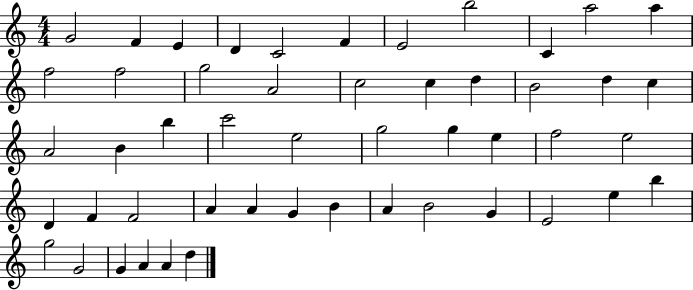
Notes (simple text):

G4/h F4/q E4/q D4/q C4/h F4/q E4/h B5/h C4/q A5/h A5/q F5/h F5/h G5/h A4/h C5/h C5/q D5/q B4/h D5/q C5/q A4/h B4/q B5/q C6/h E5/h G5/h G5/q E5/q F5/h E5/h D4/q F4/q F4/h A4/q A4/q G4/q B4/q A4/q B4/h G4/q E4/h E5/q B5/q G5/h G4/h G4/q A4/q A4/q D5/q